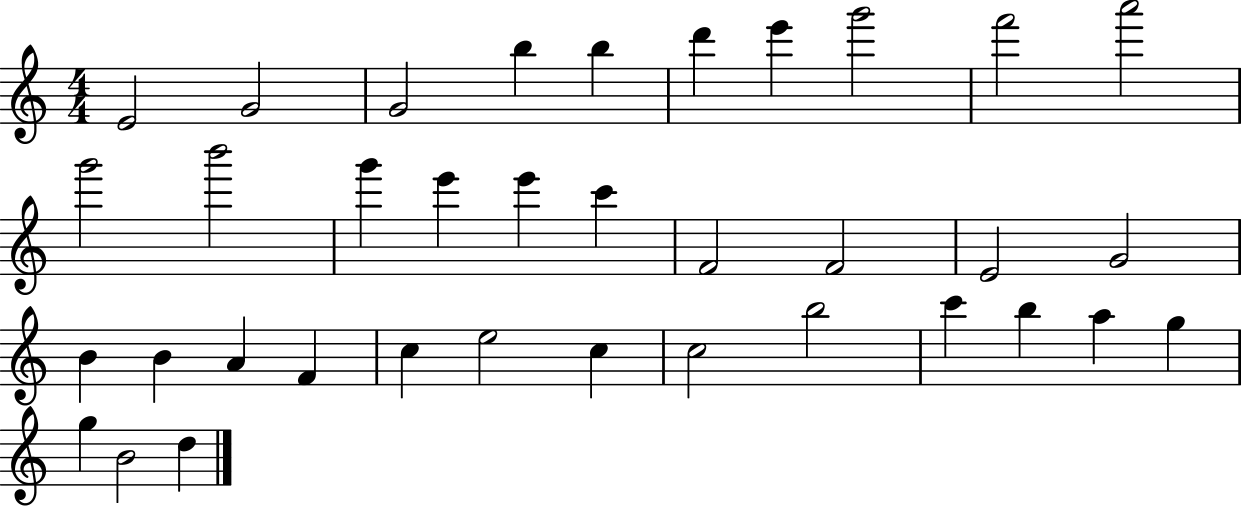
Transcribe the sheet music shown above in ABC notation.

X:1
T:
M:4/4
L:1/8
K:C
E4 G4 | G4 b2 b2 | d'2 e'2 g'4 | f'4 a'4 |
g'4 b'4 | g'2 e'2 e'2 c'2 | F4 F4 | E4 G4 |
B2 B2 A2 F2 | c2 e4 c2 | c4 b4 | c'2 b2 a2 g2 |
g2 B4 d2 |]